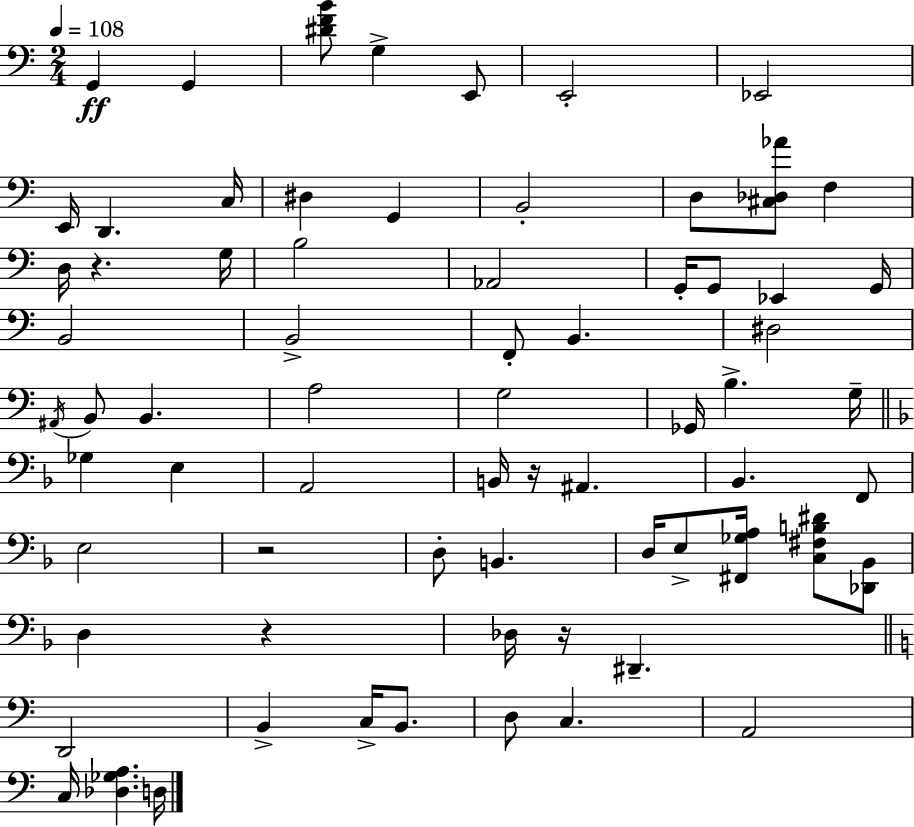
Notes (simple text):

G2/q G2/q [D#4,F4,B4]/e G3/q E2/e E2/h Eb2/h E2/s D2/q. C3/s D#3/q G2/q B2/h D3/e [C#3,Db3,Ab4]/e F3/q D3/s R/q. G3/s B3/h Ab2/h G2/s G2/e Eb2/q G2/s B2/h B2/h F2/e B2/q. D#3/h {A#2/s} B2/e B2/q. A3/h G3/h Gb2/s B3/q. G3/s Gb3/q E3/q A2/h B2/s R/s A#2/q. Bb2/q. F2/e E3/h R/h D3/e B2/q. D3/s E3/e [F#2,Gb3,A3]/s [C3,F#3,B3,D#4]/e [Db2,Bb2]/e D3/q R/q Db3/s R/s D#2/q. D2/h B2/q C3/s B2/e. D3/e C3/q. A2/h C3/s [Db3,Gb3,A3]/q. D3/s